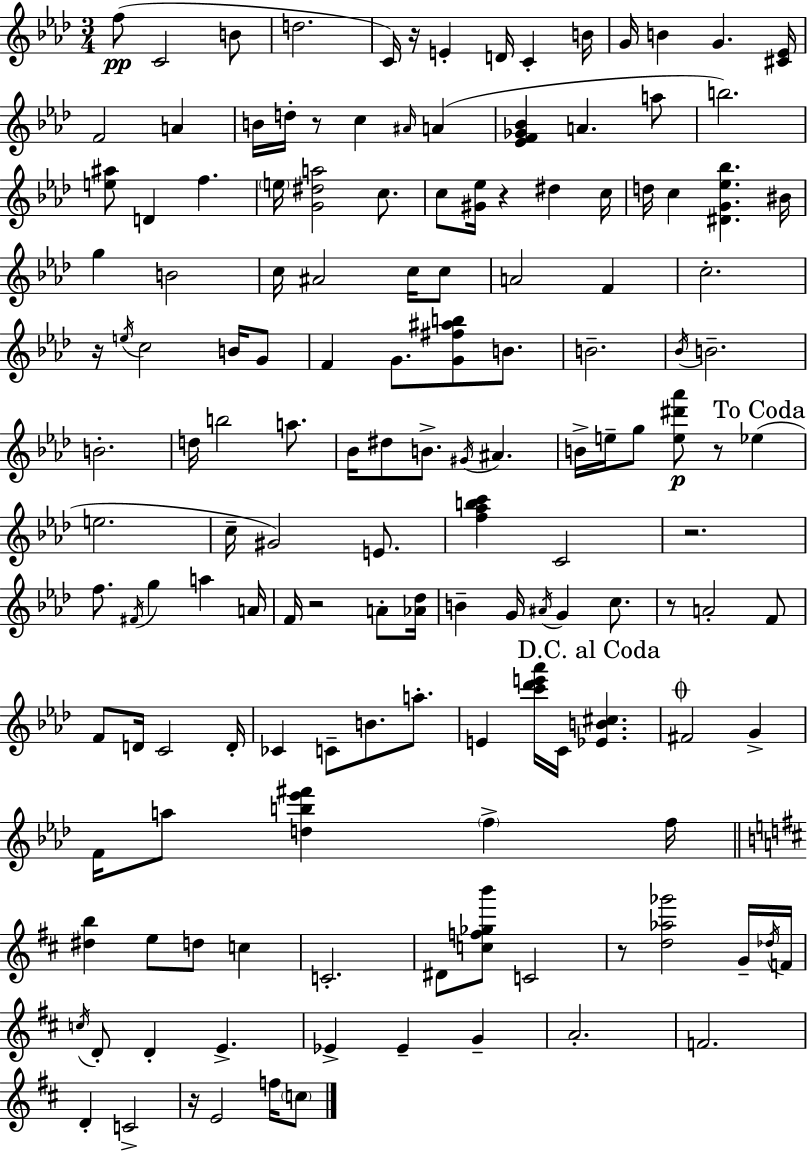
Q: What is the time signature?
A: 3/4